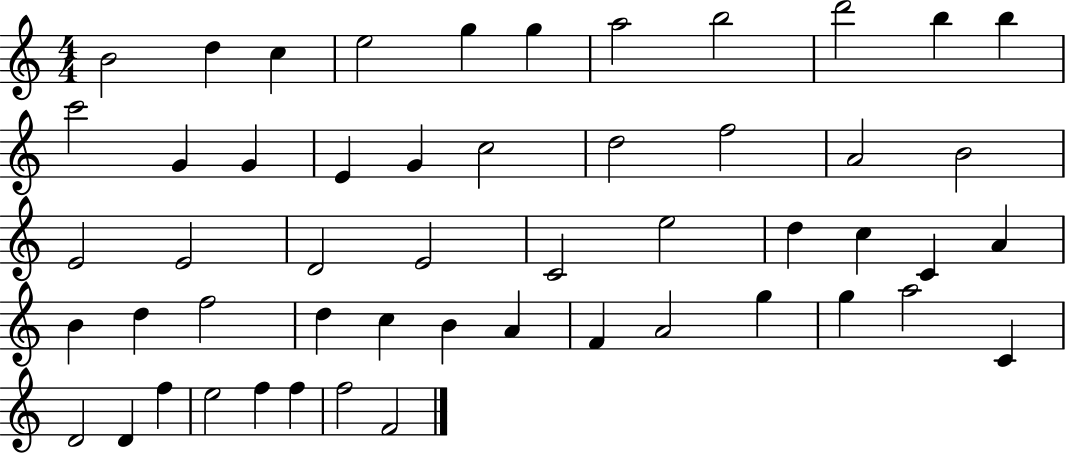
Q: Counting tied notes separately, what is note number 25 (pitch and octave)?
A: E4